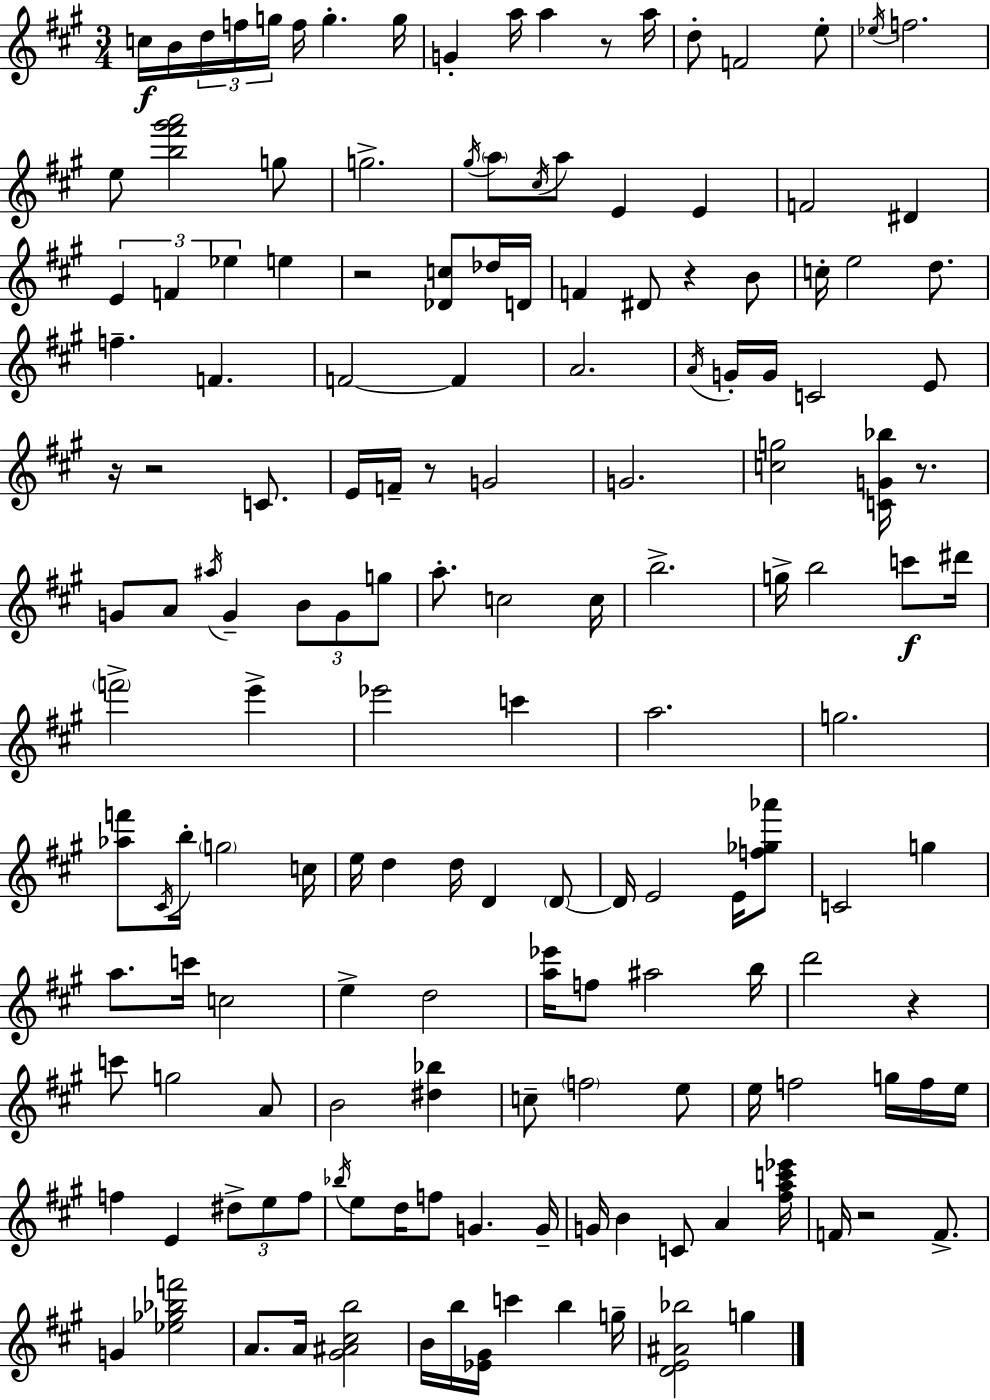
{
  \clef treble
  \numericTimeSignature
  \time 3/4
  \key a \major
  c''16\f b'16 \tuplet 3/2 { d''16 f''16 g''16 } f''16 g''4.-. g''16 | g'4-. a''16 a''4 r8 a''16 | d''8-. f'2 e''8-. | \acciaccatura { ees''16 } f''2. | \break e''8 <b'' fis''' gis''' a'''>2 g''8 | g''2.-> | \acciaccatura { gis''16 } \parenthesize a''8 \acciaccatura { cis''16 } a''8 e'4 e'4 | f'2 dis'4 | \break \tuplet 3/2 { e'4 f'4 ees''4 } e''4 | r2 <des' c''>8 des''16 d'16 | f'4 dis'8 r4 b'8 | c''16-. e''2 d''8. | \break f''4.-- f'4. | f'2~ f'4 | a'2. | \acciaccatura { a'16 } g'16-. g'16 c'2 e'8 | \break r16 r2 c'8. | e'16 f'16-- r8 g'2 | g'2. | <c'' g''>2 <c' g' bes''>16 r8. | \break g'8 a'8 \acciaccatura { ais''16 } g'4-- \tuplet 3/2 { b'8 g'8 g''8 } | a''8.-. c''2 c''16 | b''2.-> | g''16-> b''2 c'''8\f dis'''16 | \break \parenthesize f'''2-> e'''4-> | ees'''2 c'''4 | a''2. | g''2. | \break <aes'' f'''>8 \acciaccatura { cis'16 } b''16-. \parenthesize g''2 c''16 | e''16 d''4 d''16 d'4 \parenthesize d'8~ | d'16 e'2 e'16 <f'' ges'' aes'''>8 | c'2 g''4 | \break a''8. c'''16 c''2 | e''4-> d''2 | <a'' ees'''>16 f''8 ais''2 b''16 | d'''2 r4 | \break c'''8 g''2 a'8 | b'2 <dis'' bes''>4 | c''8-- \parenthesize f''2 e''8 | e''16 f''2 g''16 f''16 e''16 | \break f''4 e'4 \tuplet 3/2 { dis''8-> e''8 f''8 } | \acciaccatura { bes''16 } e''8 d''16 f''8 g'4. g'16-- | g'16 b'4 c'8 a'4 <fis'' a'' c''' ees'''>16 | f'16 r2 f'8.-> | \break g'4 <ees'' ges'' bes'' f'''>2 | a'8. a'16 <gis' ais' cis'' b''>2 | b'16 b''16 <ees' gis'>16 c'''4 b''4 g''16-- | <d' e' ais' bes''>2 g''4 | \break \bar "|."
}